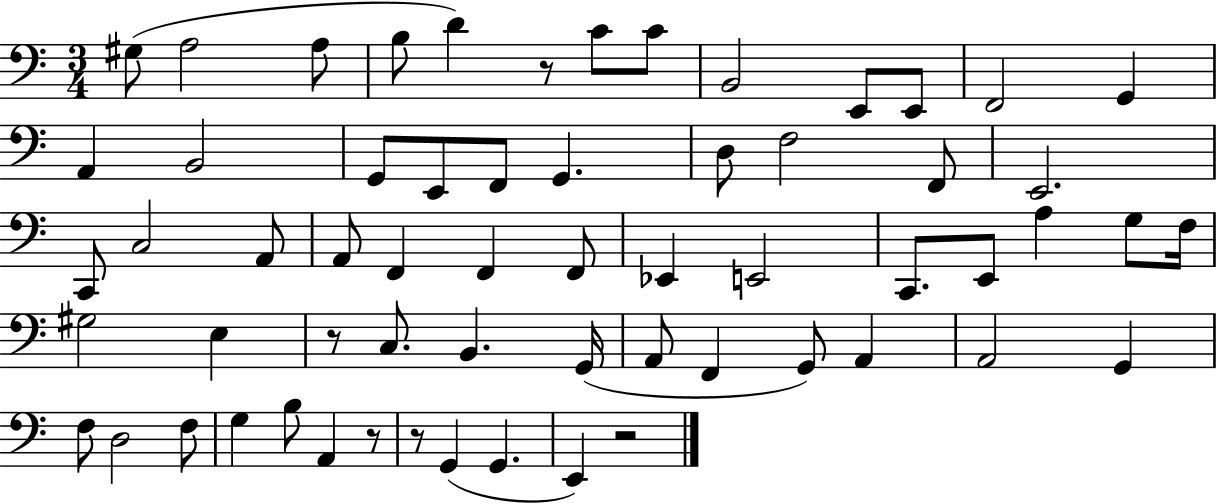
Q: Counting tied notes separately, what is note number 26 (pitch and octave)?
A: A2